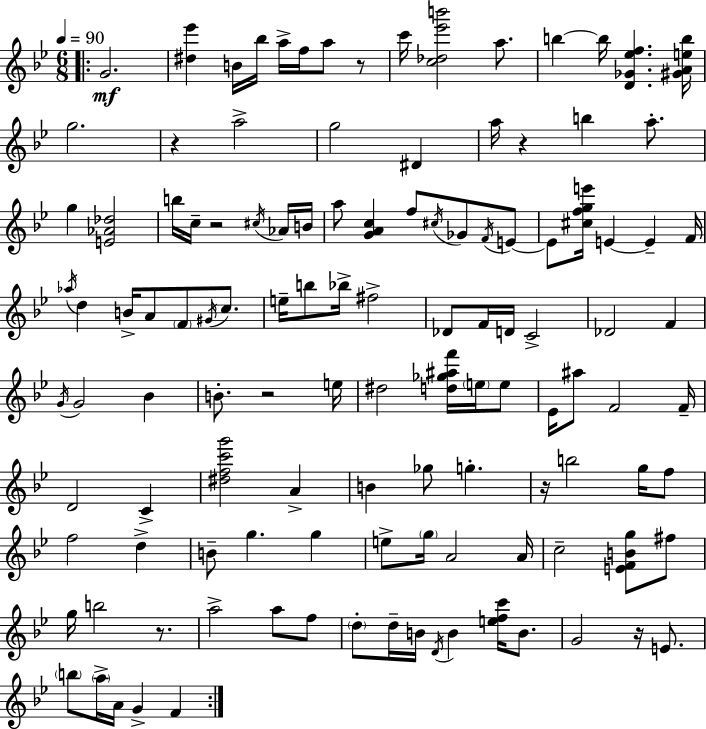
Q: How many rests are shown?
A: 8